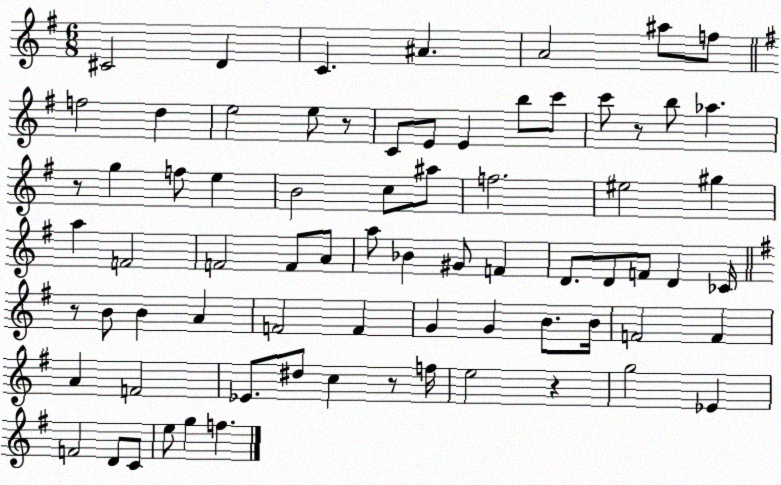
X:1
T:
M:6/8
L:1/8
K:G
^C4 D2 | C3 ^A3 | A4 ^a =f ||
K:G
=f4 d2 | e4 e z | C E E2 b c' | c' z b _a3 |
z g2 =f e2 | B4 c ^a | =f6 | ^e4 ^g2 |
a2 =F4 | =F4 =F A | a _B2 ^G =F2 | D3/2 D =F D2 _C/2 ||
K:G
z B B2 A2 | =F4 =F2 | G2 G2 B3/2 B/2 | =F4 =F2 |
A2 =F4 | _E3/2 ^d c2 z =f/2 | e4 z2 | g4 _E2 |
=F4 D C | e g2 =f3 |]